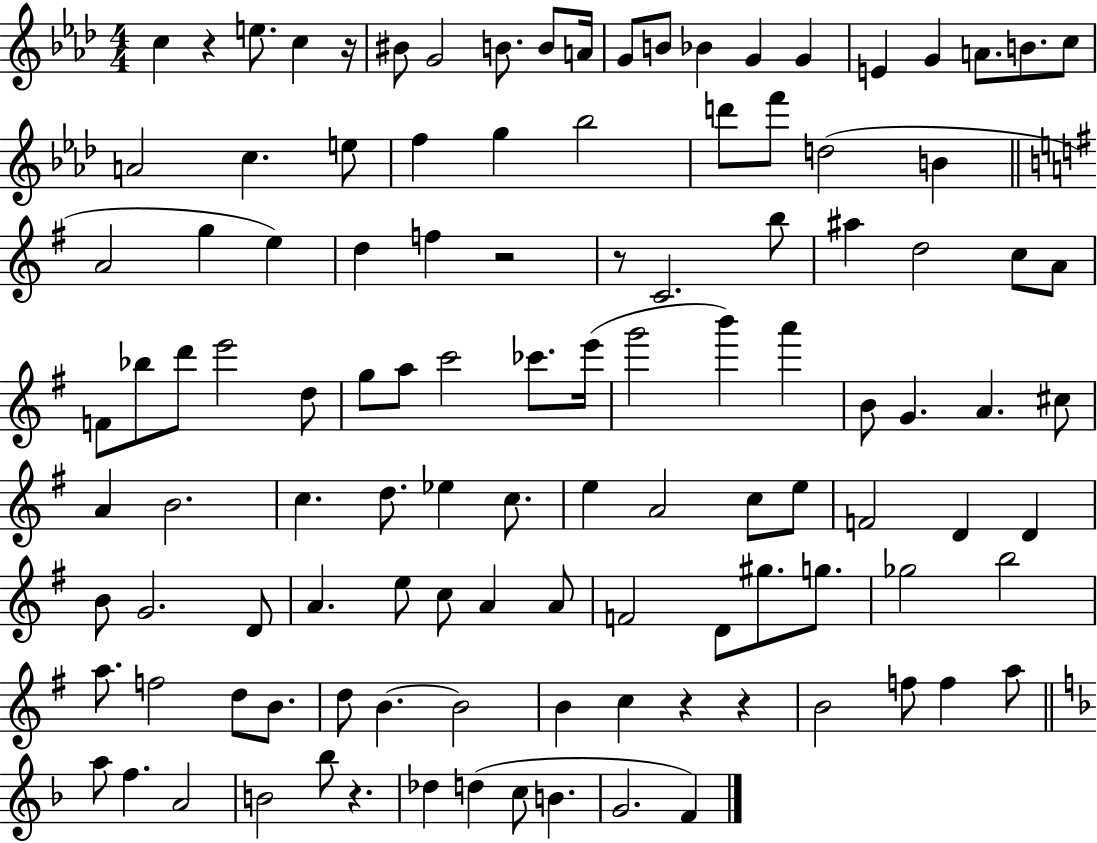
{
  \clef treble
  \numericTimeSignature
  \time 4/4
  \key aes \major
  c''4 r4 e''8. c''4 r16 | bis'8 g'2 b'8. b'8 a'16 | g'8 b'8 bes'4 g'4 g'4 | e'4 g'4 a'8. b'8. c''8 | \break a'2 c''4. e''8 | f''4 g''4 bes''2 | d'''8 f'''8 d''2( b'4 | \bar "||" \break \key g \major a'2 g''4 e''4) | d''4 f''4 r2 | r8 c'2. b''8 | ais''4 d''2 c''8 a'8 | \break f'8 bes''8 d'''8 e'''2 d''8 | g''8 a''8 c'''2 ces'''8. e'''16( | g'''2 b'''4) a'''4 | b'8 g'4. a'4. cis''8 | \break a'4 b'2. | c''4. d''8. ees''4 c''8. | e''4 a'2 c''8 e''8 | f'2 d'4 d'4 | \break b'8 g'2. d'8 | a'4. e''8 c''8 a'4 a'8 | f'2 d'8 gis''8. g''8. | ges''2 b''2 | \break a''8. f''2 d''8 b'8. | d''8 b'4.~ b'2 | b'4 c''4 r4 r4 | b'2 f''8 f''4 a''8 | \break \bar "||" \break \key f \major a''8 f''4. a'2 | b'2 bes''8 r4. | des''4 d''4( c''8 b'4. | g'2. f'4) | \break \bar "|."
}